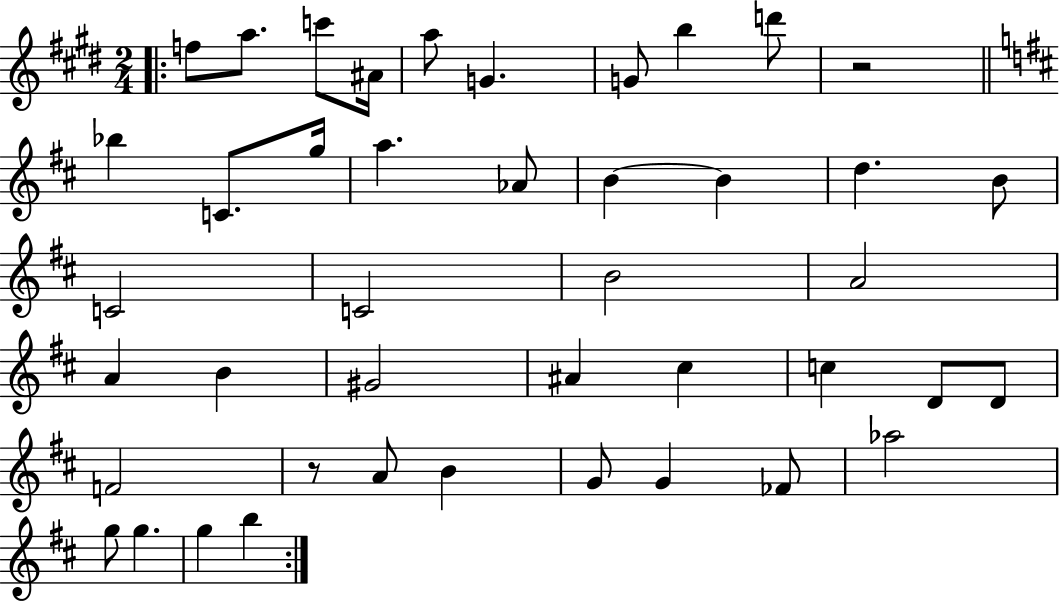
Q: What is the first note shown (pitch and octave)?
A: F5